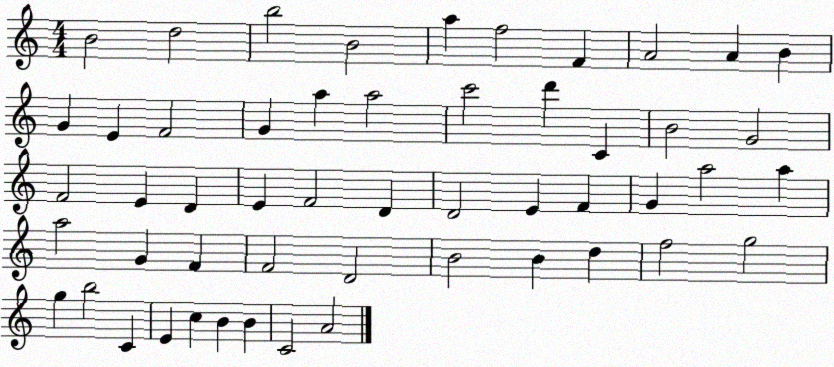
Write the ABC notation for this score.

X:1
T:
M:4/4
L:1/8
K:C
B4 d4 | b4 B4 | a2 f4 F2 | A4 A2 B2 |
G2 E2 F4 | G2 a2 a4 | c'4 d'2 C2 | B4 G4 |
F4 E2 D2 | E2 F4 D2 | D4 E2 F2 | G2 a4 a2 |
a4 G2 F2 | F4 D4 | B4 B2 d2 | f4 g4 |
g2 b4 C2 | E2 c2 B2 B2 | C4 A4 |]